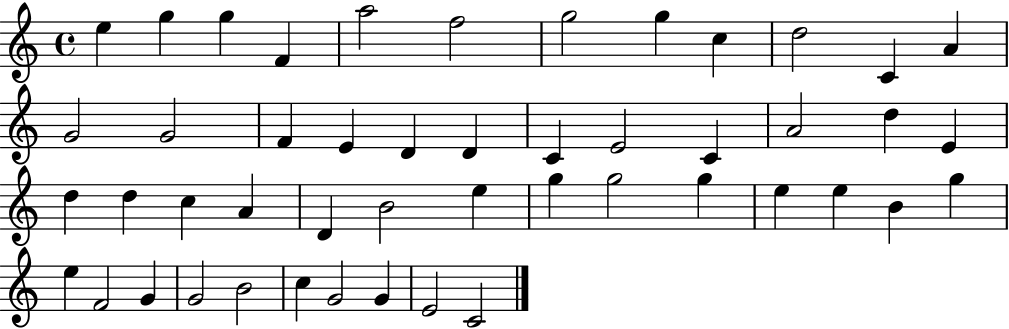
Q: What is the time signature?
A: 4/4